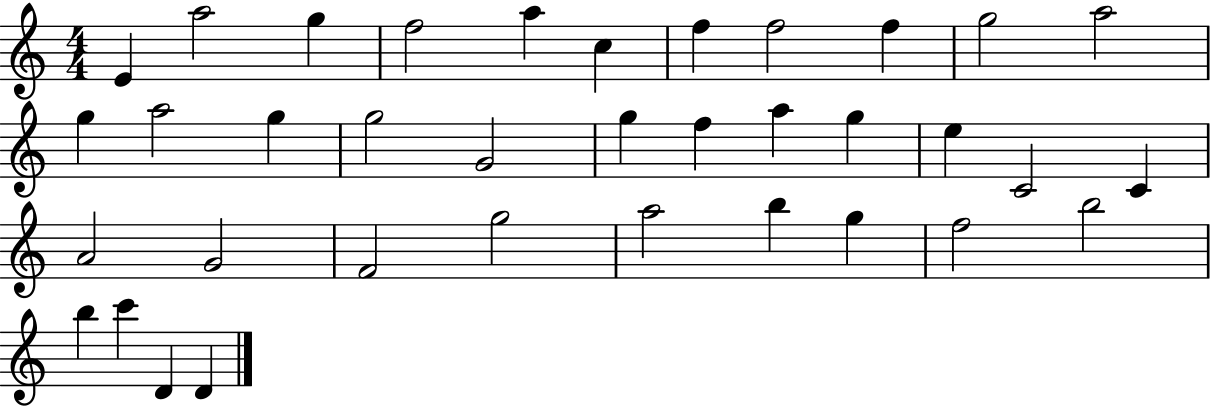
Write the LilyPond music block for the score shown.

{
  \clef treble
  \numericTimeSignature
  \time 4/4
  \key c \major
  e'4 a''2 g''4 | f''2 a''4 c''4 | f''4 f''2 f''4 | g''2 a''2 | \break g''4 a''2 g''4 | g''2 g'2 | g''4 f''4 a''4 g''4 | e''4 c'2 c'4 | \break a'2 g'2 | f'2 g''2 | a''2 b''4 g''4 | f''2 b''2 | \break b''4 c'''4 d'4 d'4 | \bar "|."
}